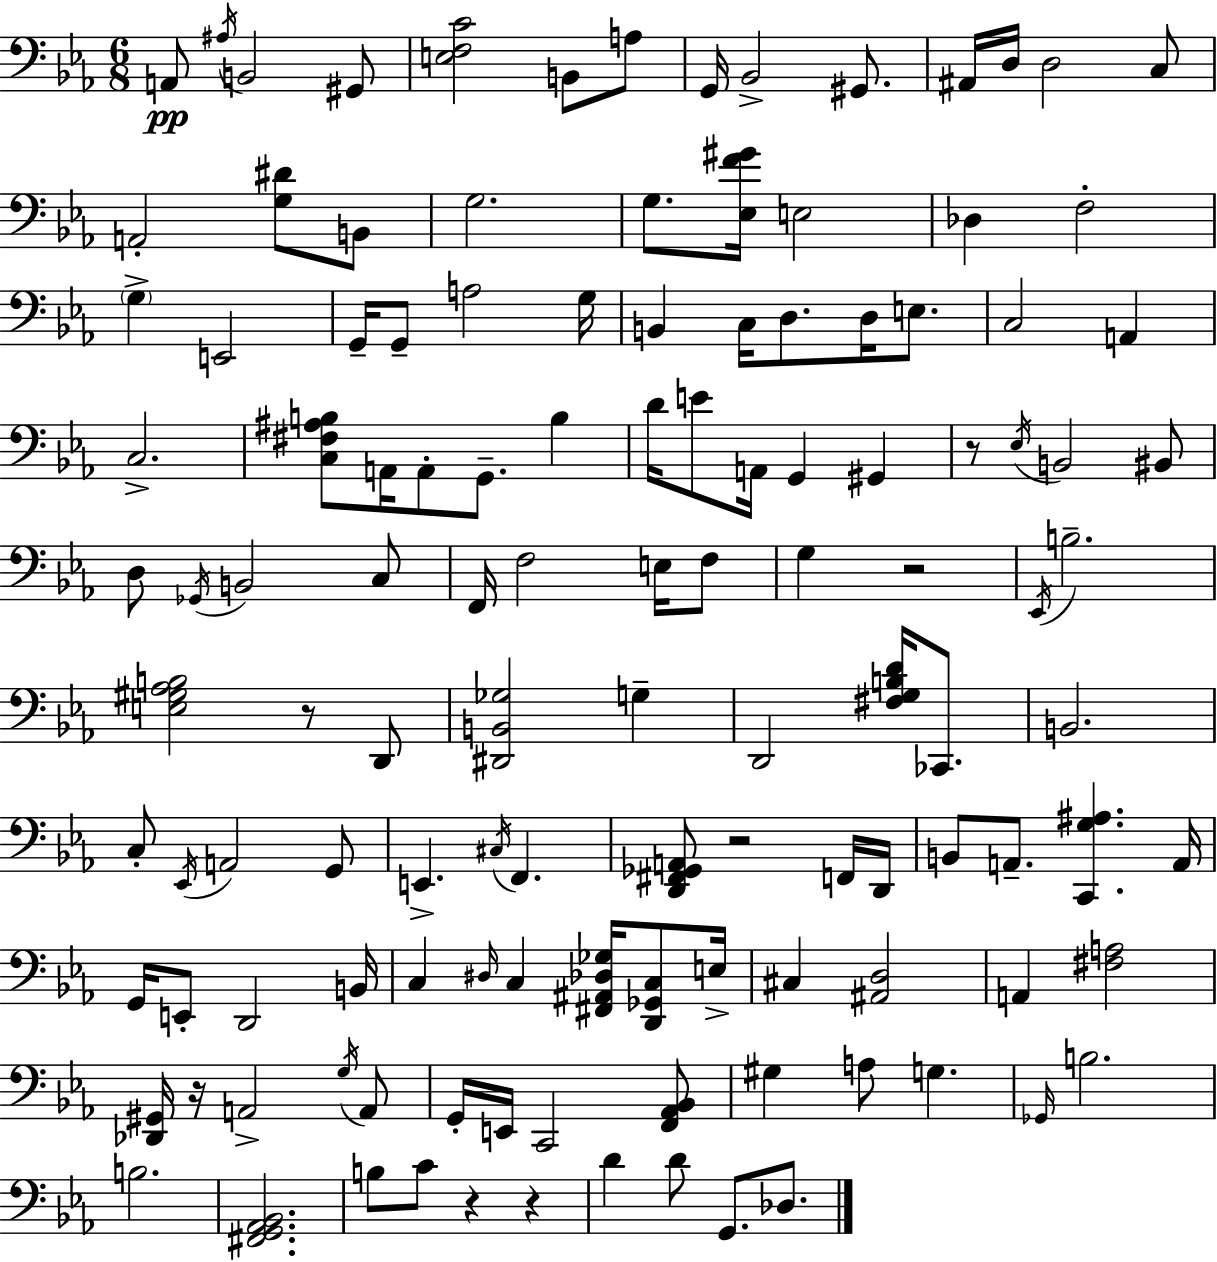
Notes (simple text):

A2/e {A#3/s} B2/h G#2/e [E3,F3,C4]/h B2/e A3/e G2/s Bb2/h G#2/e. A#2/s D3/s D3/h C3/e A2/h [G3,D#4]/e B2/e G3/h. G3/e. [Eb3,F4,G#4]/s E3/h Db3/q F3/h G3/q E2/h G2/s G2/e A3/h G3/s B2/q C3/s D3/e. D3/s E3/e. C3/h A2/q C3/h. [C3,F#3,A#3,B3]/e A2/s A2/e G2/e. B3/q D4/s E4/e A2/s G2/q G#2/q R/e {Eb3/s} B2/h B#2/e D3/e {Gb2/s} B2/h C3/e F2/s F3/h E3/s F3/e G3/q R/h {Eb2/s} B3/h. [E3,G#3,Ab3,B3]/h R/e D2/e [D#2,B2,Gb3]/h G3/q D2/h [F#3,G3,B3,D4]/s Cb2/e. B2/h. C3/e {Eb2/s} A2/h G2/e E2/q. {C#3/s} F2/q. [D2,F#2,Gb2,A2]/e R/h F2/s D2/s B2/e A2/e. [C2,G3,A#3]/q. A2/s G2/s E2/e D2/h B2/s C3/q {D#3/s} C3/q [F#2,A#2,Db3,Gb3]/s [D2,Gb2,C3]/e E3/s C#3/q [A#2,D3]/h A2/q [F#3,A3]/h [Db2,G#2]/s R/s A2/h {G3/s} A2/e G2/s E2/s C2/h [F2,Ab2,Bb2]/e G#3/q A3/e G3/q. {Gb2/s} B3/h. B3/h. [F#2,G2,Ab2,Bb2]/h. B3/e C4/e R/q R/q D4/q D4/e G2/e. Db3/e.